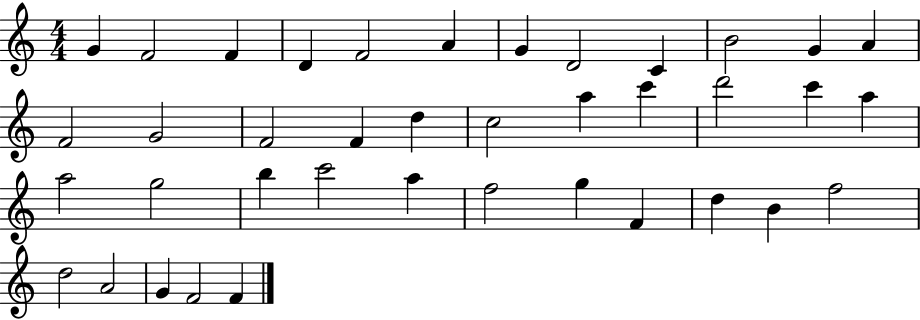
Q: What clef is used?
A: treble